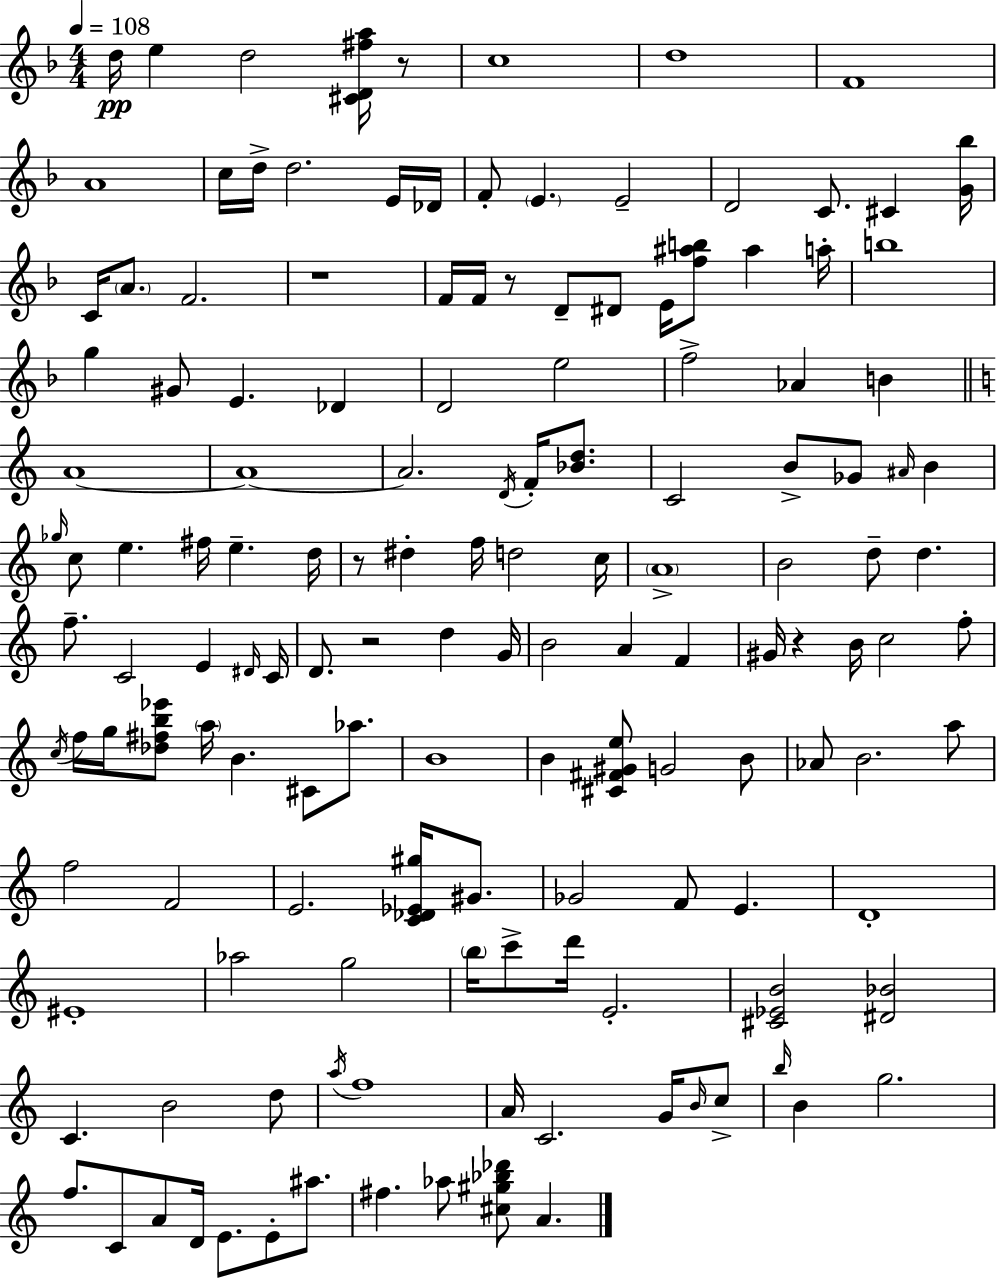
X:1
T:
M:4/4
L:1/8
Q:1/4=108
K:Dm
!pp!d/2 e2 d4 [^CD^fa]/2 z | c8 | d8 | F8 |
A8 | c/2 !accent!d/2 d6 E/2 _D/2 | .F E3 !tenuto!E4 | D4 C3/2 ^C2 [Gb]/2 |
C/2 A3/2 F6 | z8 | F/2 F/2 z !tenuto!D ^D E/2 [f^a=b] ^a2 .=a/2 | =b8 |
g2 ^G E3 _D2 | D4 e4 | !accent!f4 _A2 =B2 ||
K:C
A8- | A8- | A6 {/D/2} .F/2 [_Bd]3/2 | C4 !accent!B _G {^A/2} B2 |
{_g/2} c e3 ^f/2 !tenuto!e3 d/2 | z .^d2 f/2 =d4 c/2 | !accent!A8 | B4 !tenuto!d d3 |
!tenuto!f3/2 C4 E2 {^D/2} C/2 | D3/2 z4 d2 G/2 | B4 A2 F2 | ^G/2 z2 B/2 c4 .f |
{/c/2} f/2 g/2 [_d^fb_e'] a/2 B3 ^C _a3/2 | B8 | B2 [^C^F^Ge] =G4 B | _A B6 =a |
f4 F4 | E6 [C_D_E^g]/2 ^G3/2 | _G4 F E3 | .D8 |
.^E8 | _a4 g4 | b/2 !accent!c' d'/2 .E6 | [^C_EB]4 [^D_B]4 |
C3 B4 d | {/a/2} f8 | A/2 C6 G/2 {B/2} !accent!c | {b/2} B2 g6 |
f3/2 C A D/2 E3/2 .E ^a3/2 | ^f3 _a [^c^g_b_d'] =A3 |]